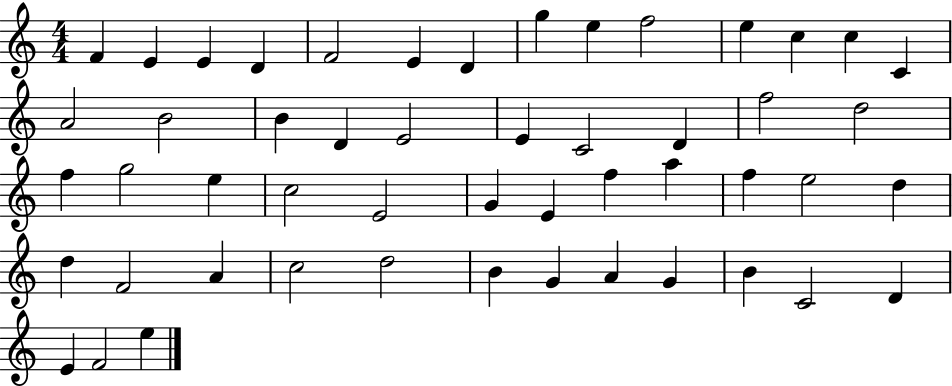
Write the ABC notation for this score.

X:1
T:
M:4/4
L:1/8
K:C
F2 E2 E2 D2 | F4 E2 D2 | g2 e2 f4 | e2 c2 c2 C2 |
A4 B4 | B2 D2 E4 | E2 C4 D2 | f4 d4 |
f2 g4 e2 | c4 E4 | G2 E2 f2 a2 | f2 e4 d2 |
d2 F4 A2 | c4 d4 | B2 G2 A2 G2 | B2 C4 D2 |
E2 F4 e2 |]